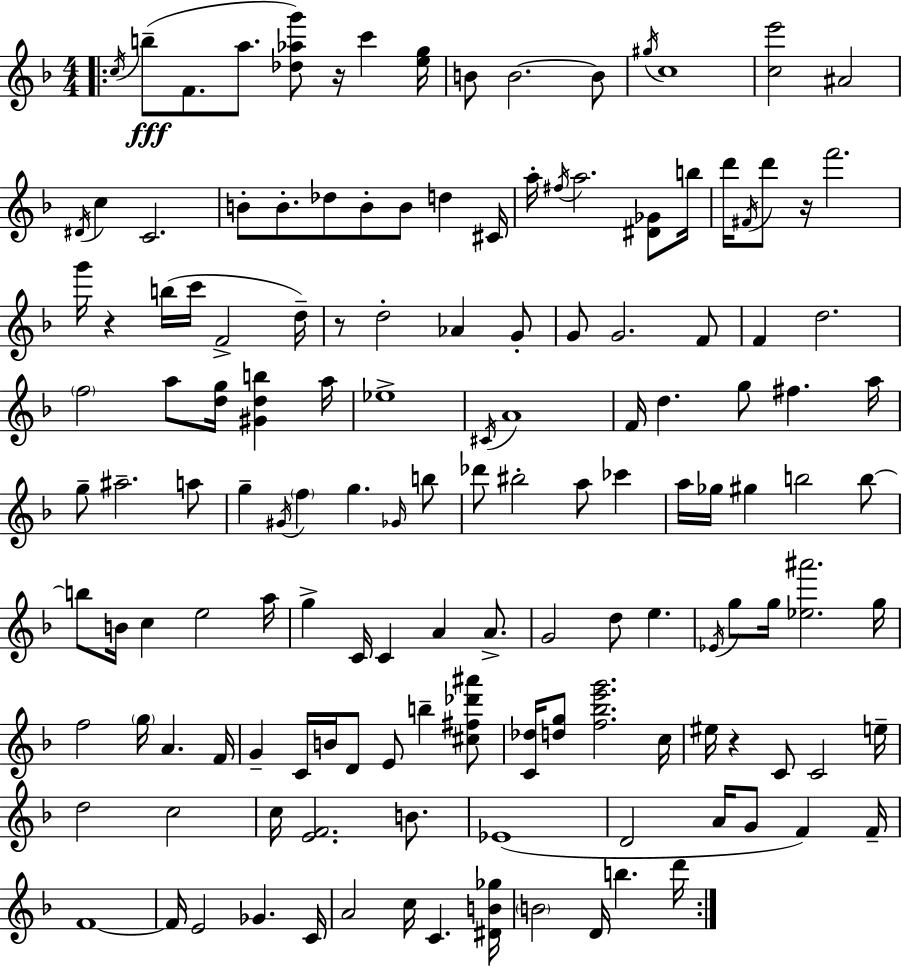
X:1
T:
M:4/4
L:1/8
K:F
|: {/c/2} (!fff!!tenuto!=b F3/2 a3/2 [_d_ag']) z/2 c'2 [eg]/2 | =B =B6- =B | {/^g/2} c8 | [ce']4 ^A4 |
{/^D/2} c2 C6 | .=B .=B3/2 _d .=B =B =d2 ^C/2 | .a/2 {/^f/2} a6 [^D_G] =b/2 | d'/2 {/^F/2} d' z/2 =f'6 |
g'/2 z2 (=b/2 c'/2 !accent!F4 !tenuto!d/2) | z .d4 _A2 .G | G G6 F | F2 d6 |
f4 a [dg]/2 [^Gd=b]2 a/2 | !accent!_e8 | {/^C/2} A8 | F/2 d3 g ^f3 a/2 |
!tenuto!g !tenuto!^a6 =a | !tenuto!g2 {/^G/2} f2 =g3 {_G/2} =b | _d' .^b4 a _c'2 | a/2 _g/2 ^g2 =b4 =b- |
=b =B/2 c2 e4 a/2 | !accent!g2 C/2 C2 A2 !accent!A3/2 | G4 d e3 | {/_E/2} g g/2 [_e^a']6 g/2 |
f4 g/2 A3 F/2 | !tenuto!G2 C/2 =B/2 D E !tenuto!=b2 [^c^f_d'^a'] | [C_d]/2 [=dg] [fbe'g']6 c/2 | ^e/2 z2 C C4 !tenuto!=e/2 |
d4 c4 | c/2 [EF]6 =B3/2 | (_E8 | D4 A/2 G F2) !tenuto!F/2 |
F8- | F/2 E4 _G3 C/2 | A4 c/2 C3 [^D=B_g]/2 | =B4 D/2 =b3 d'/2 :|